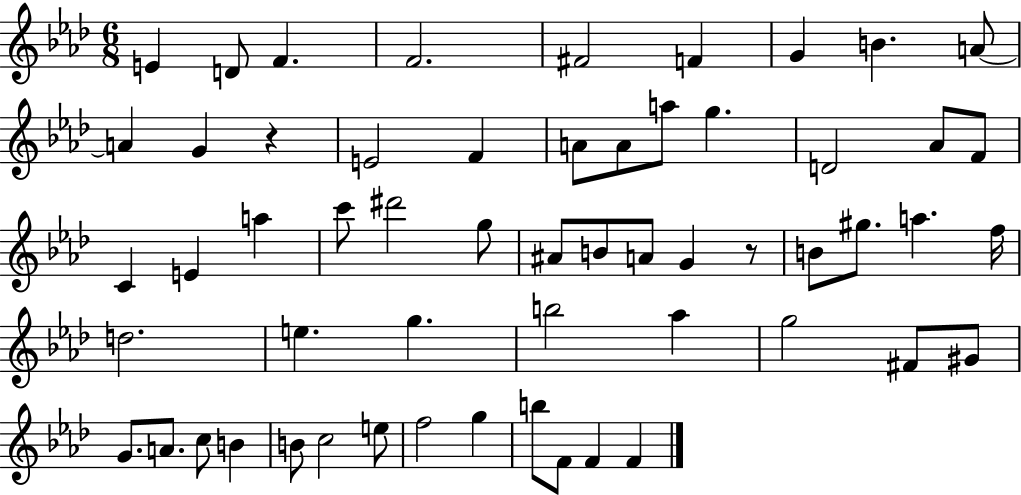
{
  \clef treble
  \numericTimeSignature
  \time 6/8
  \key aes \major
  e'4 d'8 f'4. | f'2. | fis'2 f'4 | g'4 b'4. a'8~ | \break a'4 g'4 r4 | e'2 f'4 | a'8 a'8 a''8 g''4. | d'2 aes'8 f'8 | \break c'4 e'4 a''4 | c'''8 dis'''2 g''8 | ais'8 b'8 a'8 g'4 r8 | b'8 gis''8. a''4. f''16 | \break d''2. | e''4. g''4. | b''2 aes''4 | g''2 fis'8 gis'8 | \break g'8. a'8. c''8 b'4 | b'8 c''2 e''8 | f''2 g''4 | b''8 f'8 f'4 f'4 | \break \bar "|."
}